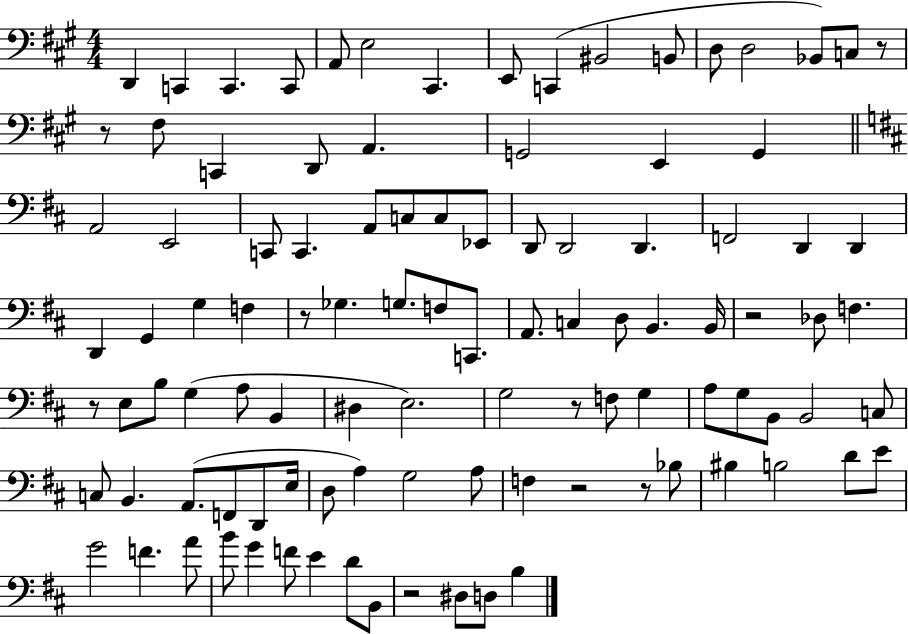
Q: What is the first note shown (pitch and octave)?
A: D2